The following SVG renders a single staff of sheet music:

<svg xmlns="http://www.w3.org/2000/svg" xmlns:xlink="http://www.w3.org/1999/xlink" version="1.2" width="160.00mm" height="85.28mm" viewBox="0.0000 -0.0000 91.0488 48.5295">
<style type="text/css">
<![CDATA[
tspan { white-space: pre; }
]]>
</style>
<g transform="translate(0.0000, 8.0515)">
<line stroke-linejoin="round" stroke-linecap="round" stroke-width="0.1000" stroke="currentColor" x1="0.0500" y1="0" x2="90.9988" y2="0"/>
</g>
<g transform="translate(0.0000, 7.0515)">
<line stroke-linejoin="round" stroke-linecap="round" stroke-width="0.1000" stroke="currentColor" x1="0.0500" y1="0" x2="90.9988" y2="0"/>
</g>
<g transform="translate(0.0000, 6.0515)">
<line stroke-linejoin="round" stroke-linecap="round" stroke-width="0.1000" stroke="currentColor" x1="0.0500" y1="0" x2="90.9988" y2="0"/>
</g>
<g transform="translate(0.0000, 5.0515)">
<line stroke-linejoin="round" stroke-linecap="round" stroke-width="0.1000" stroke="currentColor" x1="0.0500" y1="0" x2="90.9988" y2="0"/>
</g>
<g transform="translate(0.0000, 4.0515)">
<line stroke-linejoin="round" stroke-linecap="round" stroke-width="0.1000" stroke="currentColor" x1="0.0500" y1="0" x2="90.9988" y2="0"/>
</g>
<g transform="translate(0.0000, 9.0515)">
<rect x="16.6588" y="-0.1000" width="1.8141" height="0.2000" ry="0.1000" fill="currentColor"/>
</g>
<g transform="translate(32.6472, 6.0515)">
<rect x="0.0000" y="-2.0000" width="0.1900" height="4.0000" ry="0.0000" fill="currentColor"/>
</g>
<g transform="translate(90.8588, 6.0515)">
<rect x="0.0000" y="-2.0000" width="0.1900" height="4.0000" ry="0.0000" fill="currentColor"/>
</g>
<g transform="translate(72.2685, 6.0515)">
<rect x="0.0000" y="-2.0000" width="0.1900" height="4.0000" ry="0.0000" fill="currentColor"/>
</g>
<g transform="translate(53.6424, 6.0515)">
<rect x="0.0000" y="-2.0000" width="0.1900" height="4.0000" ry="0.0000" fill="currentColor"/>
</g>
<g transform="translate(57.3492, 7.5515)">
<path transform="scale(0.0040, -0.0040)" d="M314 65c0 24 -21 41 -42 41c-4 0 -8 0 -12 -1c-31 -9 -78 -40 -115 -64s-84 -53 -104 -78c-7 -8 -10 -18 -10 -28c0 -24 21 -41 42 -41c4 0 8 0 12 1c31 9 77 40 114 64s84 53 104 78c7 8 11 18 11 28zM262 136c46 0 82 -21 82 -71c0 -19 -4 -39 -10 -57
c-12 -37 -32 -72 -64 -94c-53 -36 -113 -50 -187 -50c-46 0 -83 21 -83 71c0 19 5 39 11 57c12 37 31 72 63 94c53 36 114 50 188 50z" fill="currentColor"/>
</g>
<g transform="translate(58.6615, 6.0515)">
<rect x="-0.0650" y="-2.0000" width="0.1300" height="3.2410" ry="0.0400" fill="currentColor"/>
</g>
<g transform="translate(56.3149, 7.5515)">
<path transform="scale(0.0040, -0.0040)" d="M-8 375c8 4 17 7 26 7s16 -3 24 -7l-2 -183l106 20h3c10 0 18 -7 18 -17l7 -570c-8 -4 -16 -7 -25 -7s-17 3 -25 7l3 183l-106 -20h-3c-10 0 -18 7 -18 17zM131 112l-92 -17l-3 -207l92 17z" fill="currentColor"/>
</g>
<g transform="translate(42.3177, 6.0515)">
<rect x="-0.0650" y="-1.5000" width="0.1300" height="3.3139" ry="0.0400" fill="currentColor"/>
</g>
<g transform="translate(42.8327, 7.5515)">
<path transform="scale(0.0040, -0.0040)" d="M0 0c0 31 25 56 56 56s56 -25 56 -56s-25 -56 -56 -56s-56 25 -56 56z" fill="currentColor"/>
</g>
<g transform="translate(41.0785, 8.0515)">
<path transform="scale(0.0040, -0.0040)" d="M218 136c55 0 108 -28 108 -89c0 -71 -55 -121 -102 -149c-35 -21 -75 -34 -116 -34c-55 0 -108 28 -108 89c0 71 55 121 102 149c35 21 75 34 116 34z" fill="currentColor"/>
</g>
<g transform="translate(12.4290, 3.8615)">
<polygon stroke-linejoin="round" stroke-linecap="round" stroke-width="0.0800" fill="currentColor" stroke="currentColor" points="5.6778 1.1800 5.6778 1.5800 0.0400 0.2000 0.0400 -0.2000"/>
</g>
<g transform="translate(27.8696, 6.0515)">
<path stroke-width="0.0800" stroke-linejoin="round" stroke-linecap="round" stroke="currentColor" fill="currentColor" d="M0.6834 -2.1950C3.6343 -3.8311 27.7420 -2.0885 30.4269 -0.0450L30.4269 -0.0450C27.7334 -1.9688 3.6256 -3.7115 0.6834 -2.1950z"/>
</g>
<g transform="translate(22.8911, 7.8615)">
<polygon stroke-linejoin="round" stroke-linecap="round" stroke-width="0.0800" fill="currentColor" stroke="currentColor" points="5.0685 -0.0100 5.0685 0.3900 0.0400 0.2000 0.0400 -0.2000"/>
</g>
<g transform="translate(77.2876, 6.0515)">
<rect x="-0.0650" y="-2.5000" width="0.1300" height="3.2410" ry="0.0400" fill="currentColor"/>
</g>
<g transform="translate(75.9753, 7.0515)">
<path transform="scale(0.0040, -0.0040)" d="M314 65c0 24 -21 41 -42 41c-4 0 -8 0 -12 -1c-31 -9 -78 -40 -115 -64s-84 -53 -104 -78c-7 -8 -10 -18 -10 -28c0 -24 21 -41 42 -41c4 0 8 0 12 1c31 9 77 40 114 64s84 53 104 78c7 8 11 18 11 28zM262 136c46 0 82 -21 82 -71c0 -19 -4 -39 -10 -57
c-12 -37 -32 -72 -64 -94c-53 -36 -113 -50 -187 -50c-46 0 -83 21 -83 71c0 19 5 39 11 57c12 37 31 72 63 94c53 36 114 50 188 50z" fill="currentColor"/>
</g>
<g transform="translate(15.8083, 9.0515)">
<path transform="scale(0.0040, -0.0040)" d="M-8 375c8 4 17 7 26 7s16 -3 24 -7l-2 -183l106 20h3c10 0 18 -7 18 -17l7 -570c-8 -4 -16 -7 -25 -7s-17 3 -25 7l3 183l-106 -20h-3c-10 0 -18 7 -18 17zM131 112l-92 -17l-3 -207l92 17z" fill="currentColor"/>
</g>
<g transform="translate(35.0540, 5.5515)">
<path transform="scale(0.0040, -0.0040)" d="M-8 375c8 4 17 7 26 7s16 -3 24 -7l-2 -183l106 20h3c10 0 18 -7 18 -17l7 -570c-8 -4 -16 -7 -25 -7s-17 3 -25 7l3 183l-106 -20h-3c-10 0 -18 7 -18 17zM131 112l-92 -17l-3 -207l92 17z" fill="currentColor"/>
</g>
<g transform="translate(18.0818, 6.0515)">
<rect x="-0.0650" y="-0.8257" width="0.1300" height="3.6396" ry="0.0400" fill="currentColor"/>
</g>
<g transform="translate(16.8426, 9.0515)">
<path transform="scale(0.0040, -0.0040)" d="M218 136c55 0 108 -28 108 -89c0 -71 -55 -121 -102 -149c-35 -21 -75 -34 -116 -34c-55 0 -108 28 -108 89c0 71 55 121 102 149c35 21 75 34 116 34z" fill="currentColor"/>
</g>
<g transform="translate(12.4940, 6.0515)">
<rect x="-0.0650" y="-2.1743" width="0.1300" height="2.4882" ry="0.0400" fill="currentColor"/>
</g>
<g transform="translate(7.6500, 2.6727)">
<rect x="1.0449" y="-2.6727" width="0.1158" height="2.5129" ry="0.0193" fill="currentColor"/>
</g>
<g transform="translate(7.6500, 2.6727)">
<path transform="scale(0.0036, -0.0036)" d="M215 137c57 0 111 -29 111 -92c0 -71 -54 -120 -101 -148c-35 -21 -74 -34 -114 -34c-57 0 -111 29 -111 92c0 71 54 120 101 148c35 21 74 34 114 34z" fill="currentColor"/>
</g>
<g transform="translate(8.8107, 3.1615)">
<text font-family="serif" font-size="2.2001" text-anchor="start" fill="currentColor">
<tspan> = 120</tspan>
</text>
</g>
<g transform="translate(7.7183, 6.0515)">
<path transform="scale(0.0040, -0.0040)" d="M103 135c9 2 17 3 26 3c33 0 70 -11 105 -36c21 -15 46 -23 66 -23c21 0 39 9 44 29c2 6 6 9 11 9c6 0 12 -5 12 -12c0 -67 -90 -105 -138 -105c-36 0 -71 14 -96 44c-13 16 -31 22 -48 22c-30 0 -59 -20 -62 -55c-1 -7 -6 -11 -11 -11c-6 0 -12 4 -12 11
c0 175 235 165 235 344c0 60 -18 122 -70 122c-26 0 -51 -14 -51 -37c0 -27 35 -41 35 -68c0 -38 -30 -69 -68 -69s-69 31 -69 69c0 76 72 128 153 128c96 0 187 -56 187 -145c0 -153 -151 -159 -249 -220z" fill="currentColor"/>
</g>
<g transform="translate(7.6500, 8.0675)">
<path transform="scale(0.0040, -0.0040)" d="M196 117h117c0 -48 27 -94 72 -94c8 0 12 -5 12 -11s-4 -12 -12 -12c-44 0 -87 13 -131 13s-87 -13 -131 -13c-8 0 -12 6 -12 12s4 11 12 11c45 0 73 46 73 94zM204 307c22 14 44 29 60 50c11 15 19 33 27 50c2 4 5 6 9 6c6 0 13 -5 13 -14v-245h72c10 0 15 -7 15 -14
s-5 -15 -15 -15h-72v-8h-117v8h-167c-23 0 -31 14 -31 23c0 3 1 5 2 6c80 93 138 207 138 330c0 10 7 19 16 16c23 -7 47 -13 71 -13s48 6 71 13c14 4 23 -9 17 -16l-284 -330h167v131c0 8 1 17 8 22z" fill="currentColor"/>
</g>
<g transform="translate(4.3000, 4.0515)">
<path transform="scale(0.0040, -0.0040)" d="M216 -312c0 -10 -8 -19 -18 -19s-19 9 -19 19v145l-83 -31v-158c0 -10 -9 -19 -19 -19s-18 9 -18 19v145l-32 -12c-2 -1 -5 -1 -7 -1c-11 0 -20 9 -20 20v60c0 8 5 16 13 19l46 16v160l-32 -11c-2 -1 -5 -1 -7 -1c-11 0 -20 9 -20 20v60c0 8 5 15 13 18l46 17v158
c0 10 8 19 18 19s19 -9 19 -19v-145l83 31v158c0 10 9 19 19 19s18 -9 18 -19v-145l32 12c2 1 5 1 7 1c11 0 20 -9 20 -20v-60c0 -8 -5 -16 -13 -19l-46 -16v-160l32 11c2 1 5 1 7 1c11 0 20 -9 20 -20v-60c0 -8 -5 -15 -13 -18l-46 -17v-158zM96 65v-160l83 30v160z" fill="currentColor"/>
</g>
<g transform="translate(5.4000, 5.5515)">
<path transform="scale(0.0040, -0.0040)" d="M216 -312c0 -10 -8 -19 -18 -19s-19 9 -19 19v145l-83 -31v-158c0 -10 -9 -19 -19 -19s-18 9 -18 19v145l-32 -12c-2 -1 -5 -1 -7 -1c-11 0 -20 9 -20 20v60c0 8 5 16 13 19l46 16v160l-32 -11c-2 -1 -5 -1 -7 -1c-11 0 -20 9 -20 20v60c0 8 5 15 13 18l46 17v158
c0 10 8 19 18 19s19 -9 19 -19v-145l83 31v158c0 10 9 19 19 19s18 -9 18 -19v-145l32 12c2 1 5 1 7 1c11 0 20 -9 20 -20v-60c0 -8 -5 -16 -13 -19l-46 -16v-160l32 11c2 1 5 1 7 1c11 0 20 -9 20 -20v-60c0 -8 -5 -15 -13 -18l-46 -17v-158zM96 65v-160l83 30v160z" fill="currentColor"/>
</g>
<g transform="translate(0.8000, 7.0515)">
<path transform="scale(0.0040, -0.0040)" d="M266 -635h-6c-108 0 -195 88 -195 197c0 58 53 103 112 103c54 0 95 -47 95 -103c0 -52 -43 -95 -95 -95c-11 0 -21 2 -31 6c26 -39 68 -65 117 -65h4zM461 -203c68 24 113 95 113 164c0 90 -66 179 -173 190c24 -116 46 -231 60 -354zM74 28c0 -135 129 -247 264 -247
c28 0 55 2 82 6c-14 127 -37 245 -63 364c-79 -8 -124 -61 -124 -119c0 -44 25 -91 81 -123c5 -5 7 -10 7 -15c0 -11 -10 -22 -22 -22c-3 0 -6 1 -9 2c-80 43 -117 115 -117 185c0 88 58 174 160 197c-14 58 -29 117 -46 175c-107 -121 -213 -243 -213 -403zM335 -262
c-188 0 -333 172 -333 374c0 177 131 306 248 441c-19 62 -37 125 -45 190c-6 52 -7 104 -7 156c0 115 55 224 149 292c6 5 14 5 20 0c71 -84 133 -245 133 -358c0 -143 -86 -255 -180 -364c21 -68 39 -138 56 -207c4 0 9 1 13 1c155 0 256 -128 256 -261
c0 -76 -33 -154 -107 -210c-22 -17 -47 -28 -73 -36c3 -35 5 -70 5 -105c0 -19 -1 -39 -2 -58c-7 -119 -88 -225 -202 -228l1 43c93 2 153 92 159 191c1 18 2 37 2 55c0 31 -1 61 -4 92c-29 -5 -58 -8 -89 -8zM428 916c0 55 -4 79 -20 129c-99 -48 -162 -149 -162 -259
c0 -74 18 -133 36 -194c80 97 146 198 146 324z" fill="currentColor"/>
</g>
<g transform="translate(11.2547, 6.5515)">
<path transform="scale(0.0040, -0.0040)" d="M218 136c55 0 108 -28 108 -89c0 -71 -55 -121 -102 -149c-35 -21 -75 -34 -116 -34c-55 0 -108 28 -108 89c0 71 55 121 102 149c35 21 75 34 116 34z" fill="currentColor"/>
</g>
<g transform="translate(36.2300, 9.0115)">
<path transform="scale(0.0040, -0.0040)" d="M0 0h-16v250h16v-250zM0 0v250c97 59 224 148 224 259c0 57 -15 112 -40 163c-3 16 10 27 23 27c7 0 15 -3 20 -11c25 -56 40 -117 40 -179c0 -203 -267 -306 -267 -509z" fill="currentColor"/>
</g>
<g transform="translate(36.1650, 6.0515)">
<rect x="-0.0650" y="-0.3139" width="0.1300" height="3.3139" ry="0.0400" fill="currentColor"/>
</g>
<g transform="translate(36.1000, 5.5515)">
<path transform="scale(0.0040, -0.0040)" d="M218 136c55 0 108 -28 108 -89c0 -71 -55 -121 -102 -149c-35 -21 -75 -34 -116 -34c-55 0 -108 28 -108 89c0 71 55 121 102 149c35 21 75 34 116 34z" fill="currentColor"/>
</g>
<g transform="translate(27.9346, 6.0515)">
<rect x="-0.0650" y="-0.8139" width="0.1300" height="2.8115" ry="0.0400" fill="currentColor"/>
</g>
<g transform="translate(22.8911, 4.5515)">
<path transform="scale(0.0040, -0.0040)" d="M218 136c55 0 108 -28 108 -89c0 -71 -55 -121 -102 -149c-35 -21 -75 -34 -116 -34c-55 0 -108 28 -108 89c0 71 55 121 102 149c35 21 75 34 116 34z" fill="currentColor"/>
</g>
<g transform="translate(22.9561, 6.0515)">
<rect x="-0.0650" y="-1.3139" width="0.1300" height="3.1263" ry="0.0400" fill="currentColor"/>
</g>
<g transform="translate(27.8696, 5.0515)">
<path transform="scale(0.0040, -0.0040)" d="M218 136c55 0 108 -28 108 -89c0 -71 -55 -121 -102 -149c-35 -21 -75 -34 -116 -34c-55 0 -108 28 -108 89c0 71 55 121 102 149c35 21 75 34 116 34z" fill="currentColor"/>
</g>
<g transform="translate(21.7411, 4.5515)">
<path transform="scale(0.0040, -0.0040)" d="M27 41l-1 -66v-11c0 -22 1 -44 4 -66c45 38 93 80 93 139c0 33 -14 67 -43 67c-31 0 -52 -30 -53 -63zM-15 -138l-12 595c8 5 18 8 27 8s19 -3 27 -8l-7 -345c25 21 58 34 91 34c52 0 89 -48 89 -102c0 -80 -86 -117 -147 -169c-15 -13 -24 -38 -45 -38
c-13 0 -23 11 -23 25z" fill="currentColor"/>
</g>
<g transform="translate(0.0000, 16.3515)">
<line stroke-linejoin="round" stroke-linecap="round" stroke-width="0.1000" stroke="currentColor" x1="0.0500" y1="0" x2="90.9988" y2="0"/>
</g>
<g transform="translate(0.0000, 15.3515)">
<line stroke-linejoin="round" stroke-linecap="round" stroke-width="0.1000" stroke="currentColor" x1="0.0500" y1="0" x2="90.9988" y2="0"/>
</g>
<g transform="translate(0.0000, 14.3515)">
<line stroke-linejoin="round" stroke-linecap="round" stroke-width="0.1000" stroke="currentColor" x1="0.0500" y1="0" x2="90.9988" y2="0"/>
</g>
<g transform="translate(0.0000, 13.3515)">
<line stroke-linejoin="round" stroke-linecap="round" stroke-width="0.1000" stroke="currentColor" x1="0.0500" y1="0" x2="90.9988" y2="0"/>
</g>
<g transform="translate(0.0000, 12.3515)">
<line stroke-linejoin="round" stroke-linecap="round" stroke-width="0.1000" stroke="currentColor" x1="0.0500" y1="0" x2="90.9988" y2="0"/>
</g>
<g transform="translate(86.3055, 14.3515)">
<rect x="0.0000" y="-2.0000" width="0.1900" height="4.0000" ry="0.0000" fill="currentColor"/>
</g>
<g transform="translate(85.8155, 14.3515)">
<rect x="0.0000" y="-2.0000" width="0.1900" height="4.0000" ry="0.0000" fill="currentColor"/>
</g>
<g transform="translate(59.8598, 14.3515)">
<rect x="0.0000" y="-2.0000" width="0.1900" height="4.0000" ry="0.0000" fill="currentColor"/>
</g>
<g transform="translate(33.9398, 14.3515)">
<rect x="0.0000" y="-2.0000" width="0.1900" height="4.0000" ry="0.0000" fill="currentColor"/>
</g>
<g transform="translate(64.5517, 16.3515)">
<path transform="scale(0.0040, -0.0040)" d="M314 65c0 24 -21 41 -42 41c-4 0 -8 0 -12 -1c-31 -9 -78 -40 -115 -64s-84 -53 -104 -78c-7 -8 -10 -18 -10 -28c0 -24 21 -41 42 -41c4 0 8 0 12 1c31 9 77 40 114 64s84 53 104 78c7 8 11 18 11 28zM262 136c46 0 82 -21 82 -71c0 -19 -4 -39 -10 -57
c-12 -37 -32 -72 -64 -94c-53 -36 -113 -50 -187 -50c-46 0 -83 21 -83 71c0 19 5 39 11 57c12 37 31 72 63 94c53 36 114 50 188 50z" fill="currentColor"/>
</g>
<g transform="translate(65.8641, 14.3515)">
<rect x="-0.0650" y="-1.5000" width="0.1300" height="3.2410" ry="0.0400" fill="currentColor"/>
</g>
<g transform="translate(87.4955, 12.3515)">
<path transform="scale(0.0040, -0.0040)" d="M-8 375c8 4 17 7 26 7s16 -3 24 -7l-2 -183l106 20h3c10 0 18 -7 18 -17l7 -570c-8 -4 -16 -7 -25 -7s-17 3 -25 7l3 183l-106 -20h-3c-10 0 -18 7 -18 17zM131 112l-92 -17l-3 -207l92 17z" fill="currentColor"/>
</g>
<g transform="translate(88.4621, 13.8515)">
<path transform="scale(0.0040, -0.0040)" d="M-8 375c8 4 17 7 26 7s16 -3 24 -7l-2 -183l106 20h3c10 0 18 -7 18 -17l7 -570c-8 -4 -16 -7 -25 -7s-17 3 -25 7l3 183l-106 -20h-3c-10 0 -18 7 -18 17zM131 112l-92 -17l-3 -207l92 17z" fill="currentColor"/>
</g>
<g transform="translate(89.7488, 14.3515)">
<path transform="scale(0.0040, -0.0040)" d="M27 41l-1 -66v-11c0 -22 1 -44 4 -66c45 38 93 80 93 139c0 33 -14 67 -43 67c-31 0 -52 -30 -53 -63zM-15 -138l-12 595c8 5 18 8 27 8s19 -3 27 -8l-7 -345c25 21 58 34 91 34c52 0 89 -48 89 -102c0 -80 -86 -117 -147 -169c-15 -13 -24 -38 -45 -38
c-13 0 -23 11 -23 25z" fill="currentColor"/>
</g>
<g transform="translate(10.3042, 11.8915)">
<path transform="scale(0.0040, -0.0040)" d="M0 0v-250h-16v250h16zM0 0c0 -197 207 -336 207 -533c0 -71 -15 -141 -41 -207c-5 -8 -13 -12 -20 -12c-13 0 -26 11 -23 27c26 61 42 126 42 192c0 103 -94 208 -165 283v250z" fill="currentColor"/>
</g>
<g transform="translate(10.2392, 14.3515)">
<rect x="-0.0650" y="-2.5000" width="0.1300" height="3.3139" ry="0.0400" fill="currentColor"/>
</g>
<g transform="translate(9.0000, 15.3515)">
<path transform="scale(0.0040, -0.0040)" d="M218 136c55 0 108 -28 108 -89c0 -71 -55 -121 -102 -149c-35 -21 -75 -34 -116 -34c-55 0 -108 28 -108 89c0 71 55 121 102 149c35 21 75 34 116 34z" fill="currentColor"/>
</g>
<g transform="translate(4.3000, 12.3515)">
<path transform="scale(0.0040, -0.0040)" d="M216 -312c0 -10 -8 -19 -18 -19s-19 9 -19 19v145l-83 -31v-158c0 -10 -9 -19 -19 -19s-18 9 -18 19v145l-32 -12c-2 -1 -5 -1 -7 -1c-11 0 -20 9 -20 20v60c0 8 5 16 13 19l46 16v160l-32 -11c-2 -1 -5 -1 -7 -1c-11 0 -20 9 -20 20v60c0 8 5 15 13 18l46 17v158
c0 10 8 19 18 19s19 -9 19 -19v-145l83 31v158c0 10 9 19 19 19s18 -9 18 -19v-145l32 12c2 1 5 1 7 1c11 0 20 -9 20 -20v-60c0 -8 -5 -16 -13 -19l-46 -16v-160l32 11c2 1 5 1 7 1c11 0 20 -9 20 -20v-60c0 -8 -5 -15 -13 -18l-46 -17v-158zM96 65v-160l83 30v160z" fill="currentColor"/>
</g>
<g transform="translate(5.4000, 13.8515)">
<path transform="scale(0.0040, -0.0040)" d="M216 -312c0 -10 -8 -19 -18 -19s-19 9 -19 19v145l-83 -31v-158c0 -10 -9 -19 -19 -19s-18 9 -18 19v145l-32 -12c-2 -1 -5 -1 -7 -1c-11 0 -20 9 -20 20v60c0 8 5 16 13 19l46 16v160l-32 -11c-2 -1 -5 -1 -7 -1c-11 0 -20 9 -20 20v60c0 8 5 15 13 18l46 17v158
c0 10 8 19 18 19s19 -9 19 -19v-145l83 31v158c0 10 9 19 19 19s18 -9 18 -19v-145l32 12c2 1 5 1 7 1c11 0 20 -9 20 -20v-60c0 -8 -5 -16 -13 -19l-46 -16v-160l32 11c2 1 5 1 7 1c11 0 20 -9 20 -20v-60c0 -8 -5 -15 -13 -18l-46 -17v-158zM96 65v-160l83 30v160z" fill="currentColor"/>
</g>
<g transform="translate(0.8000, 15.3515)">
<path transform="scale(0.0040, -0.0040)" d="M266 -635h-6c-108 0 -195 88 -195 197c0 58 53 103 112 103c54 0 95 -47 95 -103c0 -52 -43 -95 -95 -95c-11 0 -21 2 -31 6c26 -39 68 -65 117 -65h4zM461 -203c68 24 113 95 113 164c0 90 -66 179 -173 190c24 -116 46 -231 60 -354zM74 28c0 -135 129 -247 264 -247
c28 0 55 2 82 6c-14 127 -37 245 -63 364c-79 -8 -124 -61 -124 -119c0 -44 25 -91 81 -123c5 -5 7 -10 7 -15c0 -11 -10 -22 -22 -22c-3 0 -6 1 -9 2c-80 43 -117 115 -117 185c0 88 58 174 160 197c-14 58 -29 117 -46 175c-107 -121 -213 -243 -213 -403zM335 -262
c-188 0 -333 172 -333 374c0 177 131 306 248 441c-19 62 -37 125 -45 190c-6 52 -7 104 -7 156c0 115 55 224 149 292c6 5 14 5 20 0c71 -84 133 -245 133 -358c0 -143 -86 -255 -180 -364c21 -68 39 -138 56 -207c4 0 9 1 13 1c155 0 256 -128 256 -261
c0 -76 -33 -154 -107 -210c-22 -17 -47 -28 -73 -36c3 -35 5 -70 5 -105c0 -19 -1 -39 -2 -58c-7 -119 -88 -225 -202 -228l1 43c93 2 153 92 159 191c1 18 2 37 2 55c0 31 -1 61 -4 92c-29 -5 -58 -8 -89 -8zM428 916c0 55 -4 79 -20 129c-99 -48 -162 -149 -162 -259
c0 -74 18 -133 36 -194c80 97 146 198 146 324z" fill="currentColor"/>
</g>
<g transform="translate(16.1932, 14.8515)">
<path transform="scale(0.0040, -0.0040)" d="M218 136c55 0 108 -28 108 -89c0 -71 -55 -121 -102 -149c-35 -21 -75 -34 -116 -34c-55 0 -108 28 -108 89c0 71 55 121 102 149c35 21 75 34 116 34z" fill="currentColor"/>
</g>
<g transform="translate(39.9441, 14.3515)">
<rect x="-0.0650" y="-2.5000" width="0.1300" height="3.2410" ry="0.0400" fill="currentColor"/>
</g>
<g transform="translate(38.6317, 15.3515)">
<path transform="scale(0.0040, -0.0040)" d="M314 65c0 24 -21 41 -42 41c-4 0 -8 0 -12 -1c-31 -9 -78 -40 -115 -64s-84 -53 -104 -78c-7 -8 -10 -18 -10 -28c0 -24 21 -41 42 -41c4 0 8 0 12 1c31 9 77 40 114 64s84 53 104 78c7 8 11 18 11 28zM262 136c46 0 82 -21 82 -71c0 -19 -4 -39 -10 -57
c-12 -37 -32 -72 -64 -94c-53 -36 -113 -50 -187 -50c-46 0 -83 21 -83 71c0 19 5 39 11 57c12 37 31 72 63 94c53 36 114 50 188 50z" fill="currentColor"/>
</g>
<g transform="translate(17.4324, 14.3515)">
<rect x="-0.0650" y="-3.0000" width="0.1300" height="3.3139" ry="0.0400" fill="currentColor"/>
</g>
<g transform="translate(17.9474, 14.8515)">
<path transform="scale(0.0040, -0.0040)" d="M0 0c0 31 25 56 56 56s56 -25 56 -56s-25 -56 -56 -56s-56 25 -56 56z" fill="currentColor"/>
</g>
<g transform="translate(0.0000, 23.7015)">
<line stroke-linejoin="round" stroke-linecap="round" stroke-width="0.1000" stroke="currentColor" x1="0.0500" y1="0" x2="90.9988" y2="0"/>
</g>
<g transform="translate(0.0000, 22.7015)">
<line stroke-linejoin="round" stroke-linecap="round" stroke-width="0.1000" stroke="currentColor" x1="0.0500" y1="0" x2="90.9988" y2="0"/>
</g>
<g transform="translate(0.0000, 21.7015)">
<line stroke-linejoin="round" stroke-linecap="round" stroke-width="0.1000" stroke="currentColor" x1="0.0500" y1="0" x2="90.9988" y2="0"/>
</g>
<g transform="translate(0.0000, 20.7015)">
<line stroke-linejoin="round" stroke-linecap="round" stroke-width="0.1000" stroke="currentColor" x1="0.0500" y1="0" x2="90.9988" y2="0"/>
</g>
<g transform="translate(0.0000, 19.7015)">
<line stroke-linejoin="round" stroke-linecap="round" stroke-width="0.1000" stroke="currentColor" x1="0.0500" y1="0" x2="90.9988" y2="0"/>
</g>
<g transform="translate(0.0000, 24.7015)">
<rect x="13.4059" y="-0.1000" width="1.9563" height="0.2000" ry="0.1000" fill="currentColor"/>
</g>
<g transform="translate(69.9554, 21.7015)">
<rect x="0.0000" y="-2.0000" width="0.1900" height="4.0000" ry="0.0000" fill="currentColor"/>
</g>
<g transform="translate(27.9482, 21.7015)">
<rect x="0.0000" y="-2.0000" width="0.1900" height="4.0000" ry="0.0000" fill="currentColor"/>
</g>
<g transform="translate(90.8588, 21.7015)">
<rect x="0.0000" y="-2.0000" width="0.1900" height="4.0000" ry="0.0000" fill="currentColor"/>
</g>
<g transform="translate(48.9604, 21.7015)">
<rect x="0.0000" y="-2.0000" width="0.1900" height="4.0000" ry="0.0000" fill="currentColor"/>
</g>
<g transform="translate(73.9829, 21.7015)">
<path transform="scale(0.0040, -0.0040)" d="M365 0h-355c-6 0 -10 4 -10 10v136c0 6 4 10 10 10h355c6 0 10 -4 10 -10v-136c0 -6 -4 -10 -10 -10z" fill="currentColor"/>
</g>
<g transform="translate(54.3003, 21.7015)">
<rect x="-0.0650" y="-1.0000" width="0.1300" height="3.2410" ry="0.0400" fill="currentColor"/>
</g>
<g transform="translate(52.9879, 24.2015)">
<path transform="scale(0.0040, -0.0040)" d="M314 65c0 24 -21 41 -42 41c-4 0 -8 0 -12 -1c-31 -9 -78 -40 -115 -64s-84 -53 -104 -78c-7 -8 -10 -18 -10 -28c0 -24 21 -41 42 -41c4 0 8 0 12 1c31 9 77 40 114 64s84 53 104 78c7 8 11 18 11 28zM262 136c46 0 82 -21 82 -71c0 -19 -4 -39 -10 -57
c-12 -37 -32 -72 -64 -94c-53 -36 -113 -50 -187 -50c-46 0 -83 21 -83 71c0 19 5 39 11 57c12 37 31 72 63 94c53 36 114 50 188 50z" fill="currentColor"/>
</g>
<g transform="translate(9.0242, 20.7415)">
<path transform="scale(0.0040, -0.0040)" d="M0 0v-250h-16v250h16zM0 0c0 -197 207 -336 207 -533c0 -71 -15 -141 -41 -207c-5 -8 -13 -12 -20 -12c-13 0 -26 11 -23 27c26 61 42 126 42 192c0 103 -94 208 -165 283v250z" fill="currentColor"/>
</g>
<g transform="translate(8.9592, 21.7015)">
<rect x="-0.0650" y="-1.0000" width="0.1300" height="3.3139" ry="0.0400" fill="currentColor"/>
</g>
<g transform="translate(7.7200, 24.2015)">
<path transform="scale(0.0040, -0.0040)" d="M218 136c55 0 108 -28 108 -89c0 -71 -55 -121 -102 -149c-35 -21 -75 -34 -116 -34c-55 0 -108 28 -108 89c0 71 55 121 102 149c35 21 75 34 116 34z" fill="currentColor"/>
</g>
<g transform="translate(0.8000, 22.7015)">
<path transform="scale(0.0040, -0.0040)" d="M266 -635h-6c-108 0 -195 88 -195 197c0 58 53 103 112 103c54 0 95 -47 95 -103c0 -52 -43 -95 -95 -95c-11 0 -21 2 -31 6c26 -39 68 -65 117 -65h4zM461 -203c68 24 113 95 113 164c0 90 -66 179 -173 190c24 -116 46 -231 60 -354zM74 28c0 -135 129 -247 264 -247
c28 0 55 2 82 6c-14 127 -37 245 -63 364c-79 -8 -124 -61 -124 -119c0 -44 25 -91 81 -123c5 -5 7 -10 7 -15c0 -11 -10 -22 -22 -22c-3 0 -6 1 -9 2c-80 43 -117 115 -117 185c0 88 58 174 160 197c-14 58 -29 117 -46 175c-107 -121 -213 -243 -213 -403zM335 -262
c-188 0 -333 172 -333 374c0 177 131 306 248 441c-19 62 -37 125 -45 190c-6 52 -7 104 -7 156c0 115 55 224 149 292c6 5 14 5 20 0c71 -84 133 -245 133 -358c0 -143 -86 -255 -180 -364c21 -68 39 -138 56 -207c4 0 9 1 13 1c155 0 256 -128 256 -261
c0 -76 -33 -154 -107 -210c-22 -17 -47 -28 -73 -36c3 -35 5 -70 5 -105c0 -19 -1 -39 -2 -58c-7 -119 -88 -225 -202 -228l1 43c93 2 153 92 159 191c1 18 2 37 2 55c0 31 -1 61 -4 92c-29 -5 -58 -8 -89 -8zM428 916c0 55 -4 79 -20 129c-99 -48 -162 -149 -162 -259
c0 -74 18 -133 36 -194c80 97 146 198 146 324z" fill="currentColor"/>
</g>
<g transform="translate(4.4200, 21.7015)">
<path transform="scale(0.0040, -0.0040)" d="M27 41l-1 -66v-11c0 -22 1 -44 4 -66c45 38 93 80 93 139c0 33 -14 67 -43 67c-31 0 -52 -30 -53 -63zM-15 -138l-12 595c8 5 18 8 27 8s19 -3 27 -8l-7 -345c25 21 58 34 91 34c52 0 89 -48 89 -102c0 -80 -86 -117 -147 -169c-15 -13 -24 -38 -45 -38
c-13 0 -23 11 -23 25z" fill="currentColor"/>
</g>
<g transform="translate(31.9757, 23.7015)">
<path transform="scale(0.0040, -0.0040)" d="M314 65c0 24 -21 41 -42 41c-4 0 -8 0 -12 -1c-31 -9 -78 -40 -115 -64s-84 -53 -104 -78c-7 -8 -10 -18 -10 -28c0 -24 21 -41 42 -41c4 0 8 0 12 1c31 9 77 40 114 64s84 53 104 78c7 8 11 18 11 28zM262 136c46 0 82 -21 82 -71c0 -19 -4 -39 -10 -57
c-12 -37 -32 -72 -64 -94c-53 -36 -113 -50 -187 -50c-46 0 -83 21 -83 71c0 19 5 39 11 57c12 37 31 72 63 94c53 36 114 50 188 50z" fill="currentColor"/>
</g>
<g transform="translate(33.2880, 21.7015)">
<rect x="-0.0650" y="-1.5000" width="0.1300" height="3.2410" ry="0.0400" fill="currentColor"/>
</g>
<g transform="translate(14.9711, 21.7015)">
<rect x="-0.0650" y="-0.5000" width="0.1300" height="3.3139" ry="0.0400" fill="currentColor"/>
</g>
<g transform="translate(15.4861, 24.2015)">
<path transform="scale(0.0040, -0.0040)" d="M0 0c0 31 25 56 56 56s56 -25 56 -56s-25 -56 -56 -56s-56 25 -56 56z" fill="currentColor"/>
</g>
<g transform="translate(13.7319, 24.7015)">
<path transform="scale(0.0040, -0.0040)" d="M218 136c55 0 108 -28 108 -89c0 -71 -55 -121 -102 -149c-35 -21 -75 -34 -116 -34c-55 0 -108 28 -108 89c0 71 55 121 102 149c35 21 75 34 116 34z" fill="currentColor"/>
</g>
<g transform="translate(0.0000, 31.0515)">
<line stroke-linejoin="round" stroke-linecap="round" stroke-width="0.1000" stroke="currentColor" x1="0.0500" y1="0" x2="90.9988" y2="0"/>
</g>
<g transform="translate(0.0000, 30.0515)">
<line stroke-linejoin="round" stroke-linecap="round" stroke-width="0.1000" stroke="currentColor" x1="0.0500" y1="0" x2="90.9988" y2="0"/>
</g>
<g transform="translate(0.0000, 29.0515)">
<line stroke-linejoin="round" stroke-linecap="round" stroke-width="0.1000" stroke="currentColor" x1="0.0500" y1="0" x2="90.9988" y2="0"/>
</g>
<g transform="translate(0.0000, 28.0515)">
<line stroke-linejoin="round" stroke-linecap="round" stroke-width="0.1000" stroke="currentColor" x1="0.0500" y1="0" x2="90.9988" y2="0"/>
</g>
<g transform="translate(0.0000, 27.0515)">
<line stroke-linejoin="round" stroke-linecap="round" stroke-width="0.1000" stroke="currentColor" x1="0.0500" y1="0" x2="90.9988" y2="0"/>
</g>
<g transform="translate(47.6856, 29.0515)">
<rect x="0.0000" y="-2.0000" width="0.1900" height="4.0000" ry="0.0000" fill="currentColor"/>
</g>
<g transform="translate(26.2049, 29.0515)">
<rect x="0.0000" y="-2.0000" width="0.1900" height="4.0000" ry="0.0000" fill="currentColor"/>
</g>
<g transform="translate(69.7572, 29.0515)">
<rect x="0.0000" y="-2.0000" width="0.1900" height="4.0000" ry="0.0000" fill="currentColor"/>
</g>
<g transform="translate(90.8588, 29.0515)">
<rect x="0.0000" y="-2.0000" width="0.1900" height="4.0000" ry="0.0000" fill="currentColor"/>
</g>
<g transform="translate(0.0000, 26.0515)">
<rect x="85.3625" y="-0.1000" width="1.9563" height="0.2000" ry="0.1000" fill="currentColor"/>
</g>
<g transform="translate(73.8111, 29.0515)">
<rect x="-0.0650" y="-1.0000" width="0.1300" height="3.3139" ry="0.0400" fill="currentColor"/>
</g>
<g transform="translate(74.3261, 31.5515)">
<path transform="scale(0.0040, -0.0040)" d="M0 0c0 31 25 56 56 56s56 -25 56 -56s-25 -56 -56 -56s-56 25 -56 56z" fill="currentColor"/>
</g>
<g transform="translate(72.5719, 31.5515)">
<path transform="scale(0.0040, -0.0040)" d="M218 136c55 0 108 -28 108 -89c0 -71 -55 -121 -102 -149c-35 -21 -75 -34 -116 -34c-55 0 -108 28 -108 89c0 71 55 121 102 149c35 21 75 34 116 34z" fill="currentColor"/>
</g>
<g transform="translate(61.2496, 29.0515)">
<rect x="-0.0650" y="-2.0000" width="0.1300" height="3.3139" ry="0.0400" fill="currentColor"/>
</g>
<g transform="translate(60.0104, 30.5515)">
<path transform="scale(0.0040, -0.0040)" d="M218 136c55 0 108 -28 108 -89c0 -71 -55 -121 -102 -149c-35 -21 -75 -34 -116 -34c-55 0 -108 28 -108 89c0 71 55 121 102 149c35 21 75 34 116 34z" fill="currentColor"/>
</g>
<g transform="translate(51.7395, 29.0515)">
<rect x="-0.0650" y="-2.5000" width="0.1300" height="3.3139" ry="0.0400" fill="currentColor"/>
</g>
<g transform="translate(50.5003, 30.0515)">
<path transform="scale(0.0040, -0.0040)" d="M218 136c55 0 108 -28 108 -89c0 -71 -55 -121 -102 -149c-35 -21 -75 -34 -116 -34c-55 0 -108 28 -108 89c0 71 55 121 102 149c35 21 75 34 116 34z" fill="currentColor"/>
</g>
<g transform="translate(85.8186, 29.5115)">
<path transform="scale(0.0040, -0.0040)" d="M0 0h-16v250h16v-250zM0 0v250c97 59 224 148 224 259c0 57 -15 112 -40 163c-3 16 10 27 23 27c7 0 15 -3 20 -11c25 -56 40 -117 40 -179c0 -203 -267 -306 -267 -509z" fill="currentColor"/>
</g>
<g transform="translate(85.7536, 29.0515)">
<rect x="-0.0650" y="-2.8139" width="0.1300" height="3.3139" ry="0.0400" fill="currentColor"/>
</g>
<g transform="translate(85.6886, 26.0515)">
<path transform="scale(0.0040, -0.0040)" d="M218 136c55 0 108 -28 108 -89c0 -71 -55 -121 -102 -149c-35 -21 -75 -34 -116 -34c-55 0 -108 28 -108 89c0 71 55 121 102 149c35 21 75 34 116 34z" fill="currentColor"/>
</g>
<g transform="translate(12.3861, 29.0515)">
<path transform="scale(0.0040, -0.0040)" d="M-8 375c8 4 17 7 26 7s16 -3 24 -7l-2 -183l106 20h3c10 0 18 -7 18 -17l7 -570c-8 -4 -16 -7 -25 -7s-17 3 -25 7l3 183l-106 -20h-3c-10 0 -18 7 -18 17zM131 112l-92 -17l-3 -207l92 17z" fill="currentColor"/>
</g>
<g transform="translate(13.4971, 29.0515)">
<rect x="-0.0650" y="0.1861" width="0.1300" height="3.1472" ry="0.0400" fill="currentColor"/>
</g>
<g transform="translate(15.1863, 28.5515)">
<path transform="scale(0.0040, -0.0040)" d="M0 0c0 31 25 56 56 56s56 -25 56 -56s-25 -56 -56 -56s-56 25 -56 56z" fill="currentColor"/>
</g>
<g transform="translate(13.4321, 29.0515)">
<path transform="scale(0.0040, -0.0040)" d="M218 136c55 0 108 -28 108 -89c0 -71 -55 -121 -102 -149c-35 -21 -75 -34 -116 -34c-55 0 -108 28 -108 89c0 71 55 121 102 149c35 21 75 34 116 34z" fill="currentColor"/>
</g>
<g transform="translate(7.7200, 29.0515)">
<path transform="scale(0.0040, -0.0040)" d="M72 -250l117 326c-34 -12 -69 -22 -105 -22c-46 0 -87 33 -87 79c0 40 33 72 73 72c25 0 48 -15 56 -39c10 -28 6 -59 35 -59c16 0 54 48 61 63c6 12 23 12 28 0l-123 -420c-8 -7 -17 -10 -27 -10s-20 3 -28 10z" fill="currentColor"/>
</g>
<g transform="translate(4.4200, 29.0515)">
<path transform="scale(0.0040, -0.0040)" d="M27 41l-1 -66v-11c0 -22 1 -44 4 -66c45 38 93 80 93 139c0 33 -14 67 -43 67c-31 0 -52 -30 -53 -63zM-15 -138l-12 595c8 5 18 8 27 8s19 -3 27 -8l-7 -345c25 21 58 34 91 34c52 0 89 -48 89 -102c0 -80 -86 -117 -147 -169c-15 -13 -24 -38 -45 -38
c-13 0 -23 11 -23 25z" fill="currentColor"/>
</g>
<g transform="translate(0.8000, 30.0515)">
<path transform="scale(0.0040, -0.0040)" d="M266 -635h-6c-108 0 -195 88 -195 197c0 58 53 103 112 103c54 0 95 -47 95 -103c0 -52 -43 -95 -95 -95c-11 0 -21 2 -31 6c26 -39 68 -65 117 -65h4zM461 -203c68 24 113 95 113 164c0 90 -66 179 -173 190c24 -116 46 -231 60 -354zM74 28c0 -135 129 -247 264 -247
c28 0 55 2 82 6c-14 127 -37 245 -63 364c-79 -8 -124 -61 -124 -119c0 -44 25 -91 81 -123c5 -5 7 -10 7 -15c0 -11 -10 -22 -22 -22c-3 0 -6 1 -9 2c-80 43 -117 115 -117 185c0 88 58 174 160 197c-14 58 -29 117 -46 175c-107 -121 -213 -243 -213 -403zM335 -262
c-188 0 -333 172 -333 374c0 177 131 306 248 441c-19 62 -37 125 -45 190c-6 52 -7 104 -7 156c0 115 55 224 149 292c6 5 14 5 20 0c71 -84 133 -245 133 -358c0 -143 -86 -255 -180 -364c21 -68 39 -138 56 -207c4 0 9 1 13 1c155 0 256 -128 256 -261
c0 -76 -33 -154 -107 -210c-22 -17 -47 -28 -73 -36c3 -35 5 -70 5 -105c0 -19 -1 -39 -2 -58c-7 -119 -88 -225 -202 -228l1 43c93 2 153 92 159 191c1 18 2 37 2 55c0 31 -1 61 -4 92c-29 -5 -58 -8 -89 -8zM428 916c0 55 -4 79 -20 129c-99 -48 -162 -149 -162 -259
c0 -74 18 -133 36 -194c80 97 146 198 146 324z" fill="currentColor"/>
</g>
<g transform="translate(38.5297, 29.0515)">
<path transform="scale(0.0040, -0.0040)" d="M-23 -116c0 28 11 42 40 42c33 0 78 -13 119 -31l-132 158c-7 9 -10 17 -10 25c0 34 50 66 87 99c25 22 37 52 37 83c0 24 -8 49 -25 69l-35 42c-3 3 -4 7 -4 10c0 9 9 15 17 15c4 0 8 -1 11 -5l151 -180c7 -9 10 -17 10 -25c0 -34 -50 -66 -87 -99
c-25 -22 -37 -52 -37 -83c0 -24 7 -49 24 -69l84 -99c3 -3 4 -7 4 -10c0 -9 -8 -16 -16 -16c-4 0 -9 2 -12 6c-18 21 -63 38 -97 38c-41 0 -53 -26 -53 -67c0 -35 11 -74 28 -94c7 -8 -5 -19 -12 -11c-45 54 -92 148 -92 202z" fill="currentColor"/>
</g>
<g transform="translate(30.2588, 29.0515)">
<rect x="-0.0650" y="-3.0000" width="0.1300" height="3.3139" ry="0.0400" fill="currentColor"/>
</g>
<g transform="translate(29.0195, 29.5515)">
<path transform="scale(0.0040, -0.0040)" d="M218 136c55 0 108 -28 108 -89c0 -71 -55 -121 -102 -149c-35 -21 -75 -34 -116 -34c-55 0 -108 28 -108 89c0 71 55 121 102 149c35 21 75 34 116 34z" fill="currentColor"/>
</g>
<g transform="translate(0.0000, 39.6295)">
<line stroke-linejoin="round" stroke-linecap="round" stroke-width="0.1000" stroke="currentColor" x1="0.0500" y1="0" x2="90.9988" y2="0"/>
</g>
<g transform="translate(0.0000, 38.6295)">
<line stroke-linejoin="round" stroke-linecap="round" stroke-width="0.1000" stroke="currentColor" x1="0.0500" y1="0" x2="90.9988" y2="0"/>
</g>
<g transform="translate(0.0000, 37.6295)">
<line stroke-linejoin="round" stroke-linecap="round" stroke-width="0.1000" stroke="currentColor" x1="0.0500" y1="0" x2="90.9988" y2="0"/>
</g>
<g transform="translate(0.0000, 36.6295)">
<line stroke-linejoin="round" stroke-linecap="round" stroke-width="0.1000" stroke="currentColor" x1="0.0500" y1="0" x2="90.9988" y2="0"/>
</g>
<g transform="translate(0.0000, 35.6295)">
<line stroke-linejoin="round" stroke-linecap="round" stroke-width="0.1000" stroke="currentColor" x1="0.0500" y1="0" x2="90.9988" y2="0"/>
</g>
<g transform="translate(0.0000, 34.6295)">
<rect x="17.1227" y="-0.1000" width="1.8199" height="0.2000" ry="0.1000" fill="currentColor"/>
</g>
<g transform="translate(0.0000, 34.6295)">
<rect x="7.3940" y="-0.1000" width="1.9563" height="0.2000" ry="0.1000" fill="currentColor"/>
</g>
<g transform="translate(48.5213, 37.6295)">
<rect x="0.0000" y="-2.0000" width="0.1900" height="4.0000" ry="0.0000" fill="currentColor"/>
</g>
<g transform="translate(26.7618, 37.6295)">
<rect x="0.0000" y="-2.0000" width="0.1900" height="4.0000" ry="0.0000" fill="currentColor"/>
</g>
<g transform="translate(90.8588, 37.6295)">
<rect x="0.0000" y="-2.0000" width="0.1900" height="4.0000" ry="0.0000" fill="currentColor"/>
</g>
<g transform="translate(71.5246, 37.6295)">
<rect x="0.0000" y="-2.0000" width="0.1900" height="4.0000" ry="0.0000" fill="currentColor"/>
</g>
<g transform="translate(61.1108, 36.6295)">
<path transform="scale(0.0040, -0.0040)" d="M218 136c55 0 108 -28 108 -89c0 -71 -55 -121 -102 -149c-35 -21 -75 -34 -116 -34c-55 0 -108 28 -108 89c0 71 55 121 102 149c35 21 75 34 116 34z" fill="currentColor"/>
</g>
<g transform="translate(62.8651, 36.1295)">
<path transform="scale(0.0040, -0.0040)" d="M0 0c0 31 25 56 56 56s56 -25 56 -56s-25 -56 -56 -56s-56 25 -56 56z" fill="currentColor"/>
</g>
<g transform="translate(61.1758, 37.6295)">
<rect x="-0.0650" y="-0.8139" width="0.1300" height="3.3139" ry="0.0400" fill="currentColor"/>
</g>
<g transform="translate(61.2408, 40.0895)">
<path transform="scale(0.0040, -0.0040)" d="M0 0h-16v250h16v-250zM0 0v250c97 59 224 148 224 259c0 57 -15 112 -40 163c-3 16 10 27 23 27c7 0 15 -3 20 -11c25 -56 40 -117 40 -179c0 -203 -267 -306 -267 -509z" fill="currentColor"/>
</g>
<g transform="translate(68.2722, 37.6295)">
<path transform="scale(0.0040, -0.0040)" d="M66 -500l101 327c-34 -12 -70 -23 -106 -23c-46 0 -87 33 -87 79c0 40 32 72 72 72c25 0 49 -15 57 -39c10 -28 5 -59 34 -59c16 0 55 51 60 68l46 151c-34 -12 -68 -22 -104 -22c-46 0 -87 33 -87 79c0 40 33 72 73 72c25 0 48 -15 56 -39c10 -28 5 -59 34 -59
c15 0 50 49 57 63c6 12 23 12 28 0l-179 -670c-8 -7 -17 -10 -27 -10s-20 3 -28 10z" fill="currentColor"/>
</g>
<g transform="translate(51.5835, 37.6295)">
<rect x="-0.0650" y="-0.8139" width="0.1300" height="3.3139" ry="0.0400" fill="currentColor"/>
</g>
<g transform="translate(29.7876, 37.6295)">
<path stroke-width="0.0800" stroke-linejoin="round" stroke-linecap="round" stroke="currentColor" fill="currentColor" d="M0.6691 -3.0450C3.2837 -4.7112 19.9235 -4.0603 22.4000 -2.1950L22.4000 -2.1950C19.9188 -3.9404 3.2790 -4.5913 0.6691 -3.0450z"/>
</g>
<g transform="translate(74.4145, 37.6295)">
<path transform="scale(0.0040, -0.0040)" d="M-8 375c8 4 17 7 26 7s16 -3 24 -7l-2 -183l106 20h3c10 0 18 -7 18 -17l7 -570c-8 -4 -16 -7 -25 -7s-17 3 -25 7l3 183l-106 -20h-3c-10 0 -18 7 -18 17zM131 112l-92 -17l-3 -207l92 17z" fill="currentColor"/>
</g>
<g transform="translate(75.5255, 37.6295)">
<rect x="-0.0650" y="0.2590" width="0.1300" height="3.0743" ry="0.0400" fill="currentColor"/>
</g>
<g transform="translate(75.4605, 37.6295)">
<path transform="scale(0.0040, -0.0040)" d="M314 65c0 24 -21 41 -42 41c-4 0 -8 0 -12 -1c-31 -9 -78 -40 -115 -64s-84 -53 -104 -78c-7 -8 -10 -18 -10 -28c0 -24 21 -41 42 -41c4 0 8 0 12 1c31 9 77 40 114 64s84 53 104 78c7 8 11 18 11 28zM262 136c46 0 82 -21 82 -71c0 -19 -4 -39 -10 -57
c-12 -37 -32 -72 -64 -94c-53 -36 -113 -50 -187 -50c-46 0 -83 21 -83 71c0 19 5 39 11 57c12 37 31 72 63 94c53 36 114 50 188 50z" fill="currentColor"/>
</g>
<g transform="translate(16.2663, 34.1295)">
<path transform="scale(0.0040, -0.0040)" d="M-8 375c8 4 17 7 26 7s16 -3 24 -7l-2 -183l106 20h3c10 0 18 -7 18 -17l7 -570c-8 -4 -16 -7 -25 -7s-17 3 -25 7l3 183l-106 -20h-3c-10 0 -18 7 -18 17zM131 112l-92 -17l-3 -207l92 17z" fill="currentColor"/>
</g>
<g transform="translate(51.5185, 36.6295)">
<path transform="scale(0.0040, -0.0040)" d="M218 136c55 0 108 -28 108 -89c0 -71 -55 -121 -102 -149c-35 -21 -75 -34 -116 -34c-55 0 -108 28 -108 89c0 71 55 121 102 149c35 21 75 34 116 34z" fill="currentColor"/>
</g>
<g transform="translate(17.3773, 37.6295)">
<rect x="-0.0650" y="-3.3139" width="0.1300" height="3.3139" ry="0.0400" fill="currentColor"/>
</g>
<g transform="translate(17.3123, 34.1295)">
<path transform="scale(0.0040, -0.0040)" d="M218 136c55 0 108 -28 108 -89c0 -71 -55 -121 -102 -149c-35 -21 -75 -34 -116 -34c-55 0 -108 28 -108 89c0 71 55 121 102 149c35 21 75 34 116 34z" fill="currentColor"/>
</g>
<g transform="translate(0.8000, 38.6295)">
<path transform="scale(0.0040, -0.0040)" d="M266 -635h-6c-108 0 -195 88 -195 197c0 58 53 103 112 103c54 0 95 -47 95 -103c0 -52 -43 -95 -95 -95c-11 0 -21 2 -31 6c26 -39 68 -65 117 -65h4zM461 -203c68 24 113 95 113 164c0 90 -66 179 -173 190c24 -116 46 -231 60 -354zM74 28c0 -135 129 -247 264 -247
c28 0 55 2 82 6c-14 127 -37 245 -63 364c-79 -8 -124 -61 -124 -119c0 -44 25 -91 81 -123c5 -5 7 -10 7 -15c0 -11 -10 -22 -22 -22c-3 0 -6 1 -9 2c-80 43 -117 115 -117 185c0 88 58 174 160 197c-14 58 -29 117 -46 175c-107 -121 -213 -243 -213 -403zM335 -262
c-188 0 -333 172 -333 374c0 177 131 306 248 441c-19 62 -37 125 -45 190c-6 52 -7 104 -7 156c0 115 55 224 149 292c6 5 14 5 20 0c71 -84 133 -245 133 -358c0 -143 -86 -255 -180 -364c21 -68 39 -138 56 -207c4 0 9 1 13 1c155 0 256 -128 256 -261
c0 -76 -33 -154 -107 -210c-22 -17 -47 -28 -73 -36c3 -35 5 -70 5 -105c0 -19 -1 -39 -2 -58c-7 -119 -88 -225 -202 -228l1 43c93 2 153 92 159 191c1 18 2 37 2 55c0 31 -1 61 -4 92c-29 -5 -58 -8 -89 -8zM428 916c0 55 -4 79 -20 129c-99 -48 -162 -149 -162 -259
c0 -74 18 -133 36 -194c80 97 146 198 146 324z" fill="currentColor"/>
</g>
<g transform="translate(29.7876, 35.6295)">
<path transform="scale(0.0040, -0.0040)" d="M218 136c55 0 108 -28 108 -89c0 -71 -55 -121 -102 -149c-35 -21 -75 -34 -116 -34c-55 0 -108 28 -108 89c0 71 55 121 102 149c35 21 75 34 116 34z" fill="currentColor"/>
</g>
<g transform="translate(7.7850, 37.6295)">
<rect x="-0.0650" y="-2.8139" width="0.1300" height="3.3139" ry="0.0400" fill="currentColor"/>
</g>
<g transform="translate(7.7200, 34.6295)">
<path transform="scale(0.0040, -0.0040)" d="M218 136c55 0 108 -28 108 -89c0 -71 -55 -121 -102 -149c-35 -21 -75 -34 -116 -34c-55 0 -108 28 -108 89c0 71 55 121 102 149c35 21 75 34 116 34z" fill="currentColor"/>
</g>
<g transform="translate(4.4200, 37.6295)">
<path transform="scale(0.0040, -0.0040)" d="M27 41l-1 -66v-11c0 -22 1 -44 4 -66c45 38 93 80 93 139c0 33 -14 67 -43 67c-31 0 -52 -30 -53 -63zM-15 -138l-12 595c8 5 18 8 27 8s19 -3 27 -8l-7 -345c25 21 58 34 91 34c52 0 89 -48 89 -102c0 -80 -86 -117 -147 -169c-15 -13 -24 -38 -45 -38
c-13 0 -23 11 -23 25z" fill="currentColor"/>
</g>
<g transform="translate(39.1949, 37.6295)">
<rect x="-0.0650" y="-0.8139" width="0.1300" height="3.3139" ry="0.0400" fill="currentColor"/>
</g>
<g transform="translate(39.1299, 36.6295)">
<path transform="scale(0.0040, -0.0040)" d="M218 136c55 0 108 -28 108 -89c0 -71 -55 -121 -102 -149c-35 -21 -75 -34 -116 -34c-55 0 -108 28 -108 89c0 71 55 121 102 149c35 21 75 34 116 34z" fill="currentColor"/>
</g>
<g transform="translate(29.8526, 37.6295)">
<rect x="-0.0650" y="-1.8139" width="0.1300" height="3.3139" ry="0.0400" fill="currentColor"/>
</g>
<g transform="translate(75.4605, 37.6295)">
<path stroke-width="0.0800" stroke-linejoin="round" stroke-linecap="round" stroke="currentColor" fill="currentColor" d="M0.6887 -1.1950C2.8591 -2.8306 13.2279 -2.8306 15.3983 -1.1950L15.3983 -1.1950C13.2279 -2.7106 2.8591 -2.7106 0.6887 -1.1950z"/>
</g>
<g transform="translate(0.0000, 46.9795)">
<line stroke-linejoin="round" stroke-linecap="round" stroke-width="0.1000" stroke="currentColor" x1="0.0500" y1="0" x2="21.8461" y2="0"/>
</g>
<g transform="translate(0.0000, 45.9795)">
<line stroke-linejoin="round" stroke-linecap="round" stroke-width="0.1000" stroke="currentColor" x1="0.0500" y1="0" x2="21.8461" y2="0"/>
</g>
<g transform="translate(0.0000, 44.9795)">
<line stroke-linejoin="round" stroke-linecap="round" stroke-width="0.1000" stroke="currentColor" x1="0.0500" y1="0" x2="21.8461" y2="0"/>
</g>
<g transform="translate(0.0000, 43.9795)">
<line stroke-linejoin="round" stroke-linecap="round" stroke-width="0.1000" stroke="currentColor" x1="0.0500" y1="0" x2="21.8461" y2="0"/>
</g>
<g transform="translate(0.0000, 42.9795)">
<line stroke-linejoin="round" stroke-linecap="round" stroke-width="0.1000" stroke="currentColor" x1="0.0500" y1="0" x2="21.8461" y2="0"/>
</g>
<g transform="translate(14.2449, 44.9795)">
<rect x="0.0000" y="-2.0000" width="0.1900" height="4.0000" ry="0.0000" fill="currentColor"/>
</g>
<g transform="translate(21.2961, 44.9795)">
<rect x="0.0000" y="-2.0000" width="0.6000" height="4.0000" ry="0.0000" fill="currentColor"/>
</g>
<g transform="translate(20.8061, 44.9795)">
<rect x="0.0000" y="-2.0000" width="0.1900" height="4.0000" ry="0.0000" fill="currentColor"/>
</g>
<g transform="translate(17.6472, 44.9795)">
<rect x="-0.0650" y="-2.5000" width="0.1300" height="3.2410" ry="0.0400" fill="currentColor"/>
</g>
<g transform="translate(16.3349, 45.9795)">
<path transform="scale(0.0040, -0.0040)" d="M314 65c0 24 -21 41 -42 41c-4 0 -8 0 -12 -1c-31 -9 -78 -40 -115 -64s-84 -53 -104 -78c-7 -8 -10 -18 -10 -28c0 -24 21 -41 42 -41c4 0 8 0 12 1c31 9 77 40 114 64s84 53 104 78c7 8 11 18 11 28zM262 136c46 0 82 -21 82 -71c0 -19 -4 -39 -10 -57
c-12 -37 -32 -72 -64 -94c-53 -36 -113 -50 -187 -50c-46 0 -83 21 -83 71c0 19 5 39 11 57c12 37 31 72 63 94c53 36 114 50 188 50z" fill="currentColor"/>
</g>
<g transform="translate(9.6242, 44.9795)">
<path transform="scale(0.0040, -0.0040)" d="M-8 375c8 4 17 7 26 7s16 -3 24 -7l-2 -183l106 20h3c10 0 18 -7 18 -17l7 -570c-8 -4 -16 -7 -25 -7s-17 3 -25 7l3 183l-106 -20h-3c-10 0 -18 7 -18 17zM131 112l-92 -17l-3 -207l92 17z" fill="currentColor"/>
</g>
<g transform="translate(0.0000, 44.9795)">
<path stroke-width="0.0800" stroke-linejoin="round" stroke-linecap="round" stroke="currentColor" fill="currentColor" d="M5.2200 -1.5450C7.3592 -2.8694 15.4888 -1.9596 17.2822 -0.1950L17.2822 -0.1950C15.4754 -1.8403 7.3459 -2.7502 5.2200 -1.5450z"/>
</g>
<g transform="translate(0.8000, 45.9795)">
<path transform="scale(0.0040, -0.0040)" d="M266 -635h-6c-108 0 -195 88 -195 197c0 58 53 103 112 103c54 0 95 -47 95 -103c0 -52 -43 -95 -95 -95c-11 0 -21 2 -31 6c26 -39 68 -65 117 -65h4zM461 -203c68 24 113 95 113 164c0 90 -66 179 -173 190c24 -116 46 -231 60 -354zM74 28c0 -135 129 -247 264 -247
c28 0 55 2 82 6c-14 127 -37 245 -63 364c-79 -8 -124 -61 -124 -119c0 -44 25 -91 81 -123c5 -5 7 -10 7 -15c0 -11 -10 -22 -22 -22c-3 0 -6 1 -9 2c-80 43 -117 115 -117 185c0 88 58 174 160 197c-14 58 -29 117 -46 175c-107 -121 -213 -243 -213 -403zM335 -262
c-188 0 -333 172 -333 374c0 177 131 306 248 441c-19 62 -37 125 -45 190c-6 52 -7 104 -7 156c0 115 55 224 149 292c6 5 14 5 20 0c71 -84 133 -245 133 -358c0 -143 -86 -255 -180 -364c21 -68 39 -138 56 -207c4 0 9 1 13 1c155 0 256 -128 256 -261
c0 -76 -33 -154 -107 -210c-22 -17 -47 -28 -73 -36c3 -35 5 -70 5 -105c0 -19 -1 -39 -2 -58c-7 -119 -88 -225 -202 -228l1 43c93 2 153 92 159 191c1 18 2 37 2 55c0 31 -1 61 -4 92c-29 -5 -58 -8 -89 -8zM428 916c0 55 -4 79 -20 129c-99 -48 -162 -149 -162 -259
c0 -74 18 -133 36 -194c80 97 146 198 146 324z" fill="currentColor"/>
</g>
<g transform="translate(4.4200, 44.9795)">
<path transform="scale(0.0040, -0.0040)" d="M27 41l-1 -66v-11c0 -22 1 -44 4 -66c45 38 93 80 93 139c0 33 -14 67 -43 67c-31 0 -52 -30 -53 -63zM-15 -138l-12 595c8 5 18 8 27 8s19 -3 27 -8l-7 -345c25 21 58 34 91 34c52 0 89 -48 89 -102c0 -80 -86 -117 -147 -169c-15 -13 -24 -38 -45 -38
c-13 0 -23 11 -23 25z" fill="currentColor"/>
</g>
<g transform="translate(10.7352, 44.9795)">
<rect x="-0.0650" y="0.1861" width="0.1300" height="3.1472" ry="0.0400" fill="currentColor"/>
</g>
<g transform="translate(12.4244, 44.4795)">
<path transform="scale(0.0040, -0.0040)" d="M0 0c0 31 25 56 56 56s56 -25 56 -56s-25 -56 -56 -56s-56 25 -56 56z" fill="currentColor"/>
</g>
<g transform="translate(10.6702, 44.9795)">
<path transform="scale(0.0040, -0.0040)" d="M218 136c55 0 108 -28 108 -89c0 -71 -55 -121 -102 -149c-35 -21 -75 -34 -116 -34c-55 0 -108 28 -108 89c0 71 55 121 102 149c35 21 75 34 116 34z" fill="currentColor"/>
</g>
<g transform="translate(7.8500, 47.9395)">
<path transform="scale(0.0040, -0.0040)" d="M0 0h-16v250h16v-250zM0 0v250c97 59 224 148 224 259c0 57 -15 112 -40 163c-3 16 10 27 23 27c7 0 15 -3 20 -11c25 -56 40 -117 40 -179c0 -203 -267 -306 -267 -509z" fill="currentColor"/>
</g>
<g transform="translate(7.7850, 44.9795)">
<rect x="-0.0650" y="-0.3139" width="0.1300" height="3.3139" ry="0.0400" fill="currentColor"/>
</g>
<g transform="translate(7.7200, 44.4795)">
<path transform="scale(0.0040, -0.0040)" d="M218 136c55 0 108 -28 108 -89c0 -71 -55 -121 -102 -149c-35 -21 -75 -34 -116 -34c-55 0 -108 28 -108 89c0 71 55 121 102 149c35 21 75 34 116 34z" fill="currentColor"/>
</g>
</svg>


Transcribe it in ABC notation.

X:1
T:
M:2/4
L:1/8
Q:1/4=120
K:D
A =C _e (d | =c E3 | =F4) | G4 |
G A3 | G4 | E4 ||
K:F
D C3 | E4 | D4 | z4 |
z =B3 | A2 z2 | G2 F2 | D3 a |
a2 =b2 | (f2 d2 | d2) d3/2 z/2 | (=B4 |
c =B3 | G4) |]